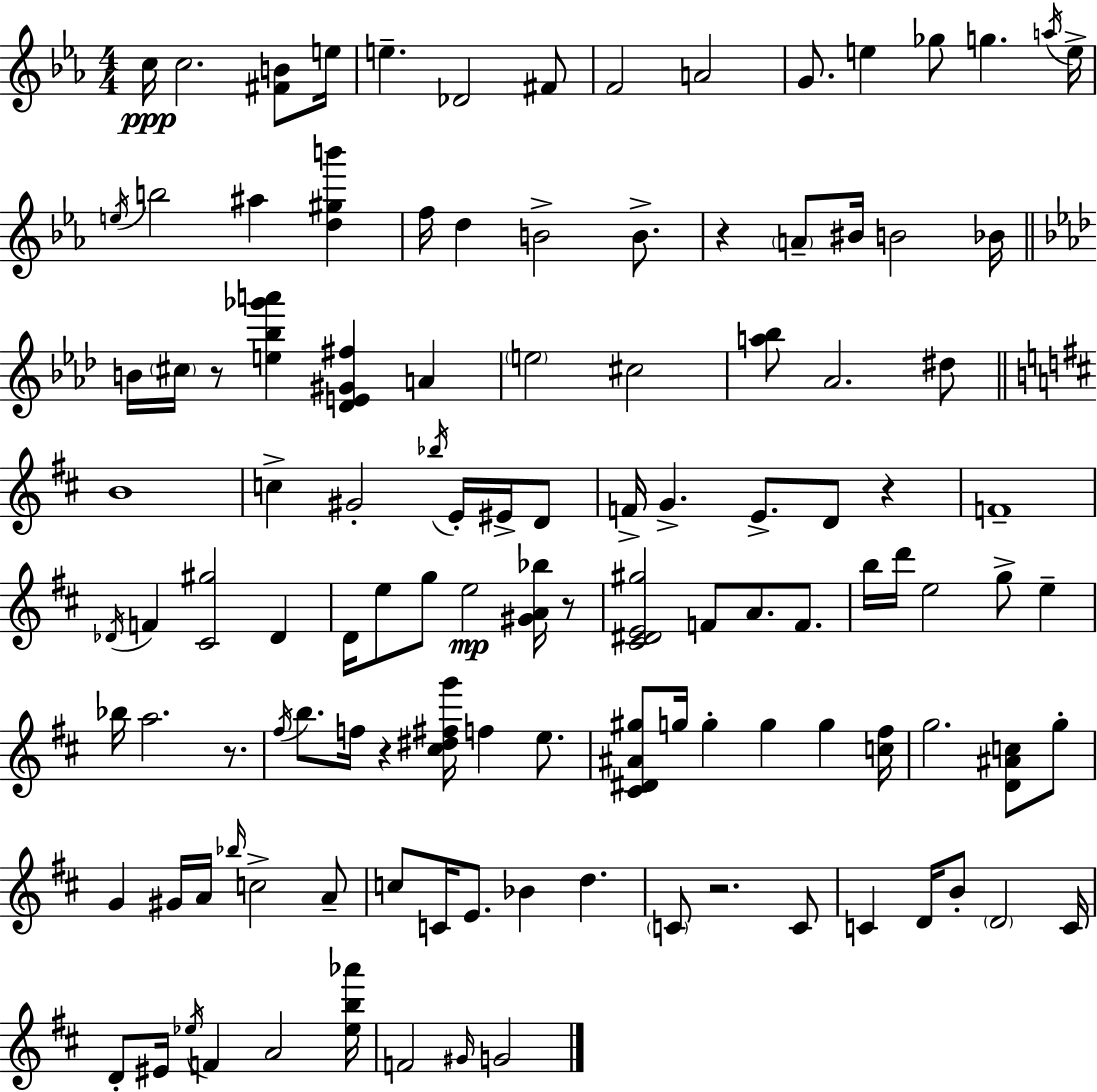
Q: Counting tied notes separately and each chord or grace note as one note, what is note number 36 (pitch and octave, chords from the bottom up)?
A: Ab4